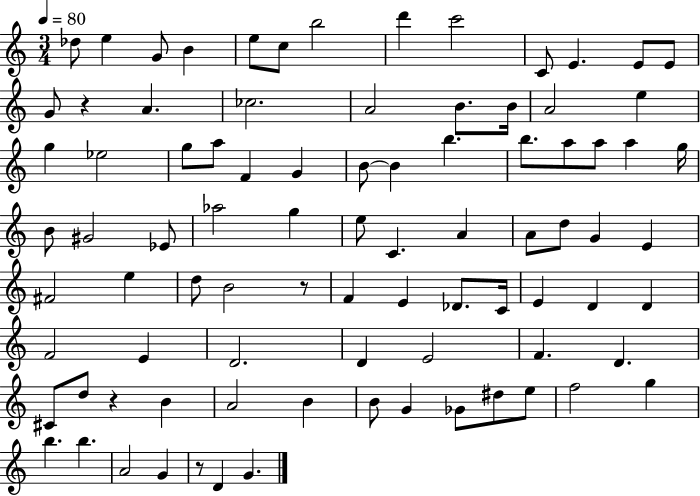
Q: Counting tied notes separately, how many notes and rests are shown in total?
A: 87